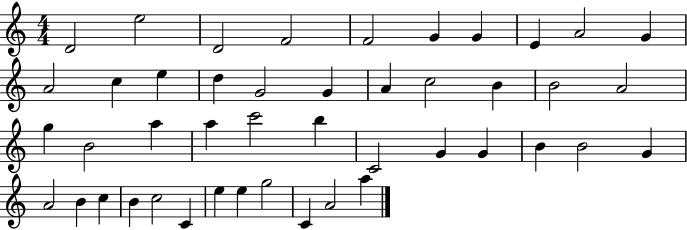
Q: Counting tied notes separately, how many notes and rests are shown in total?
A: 45